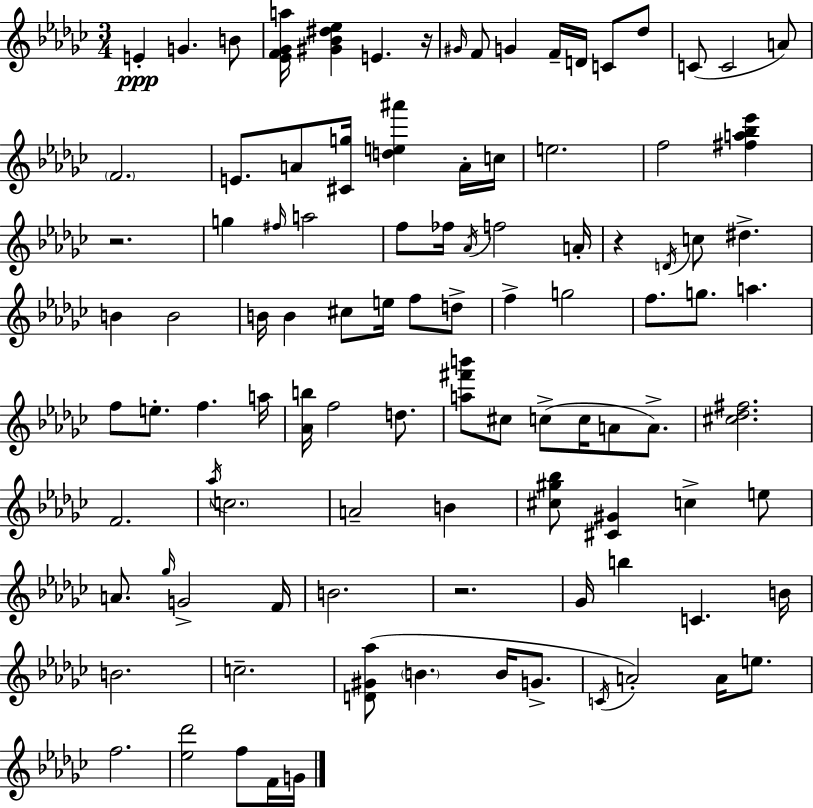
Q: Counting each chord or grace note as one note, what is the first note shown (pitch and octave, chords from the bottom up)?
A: E4